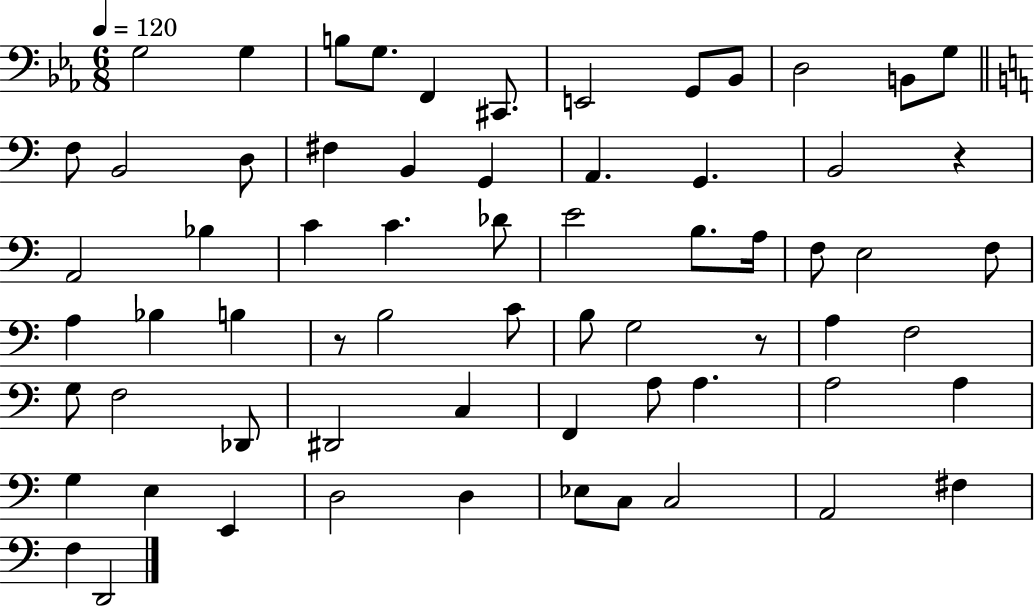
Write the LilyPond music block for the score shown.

{
  \clef bass
  \numericTimeSignature
  \time 6/8
  \key ees \major
  \tempo 4 = 120
  g2 g4 | b8 g8. f,4 cis,8. | e,2 g,8 bes,8 | d2 b,8 g8 | \break \bar "||" \break \key c \major f8 b,2 d8 | fis4 b,4 g,4 | a,4. g,4. | b,2 r4 | \break a,2 bes4 | c'4 c'4. des'8 | e'2 b8. a16 | f8 e2 f8 | \break a4 bes4 b4 | r8 b2 c'8 | b8 g2 r8 | a4 f2 | \break g8 f2 des,8 | dis,2 c4 | f,4 a8 a4. | a2 a4 | \break g4 e4 e,4 | d2 d4 | ees8 c8 c2 | a,2 fis4 | \break f4 d,2 | \bar "|."
}